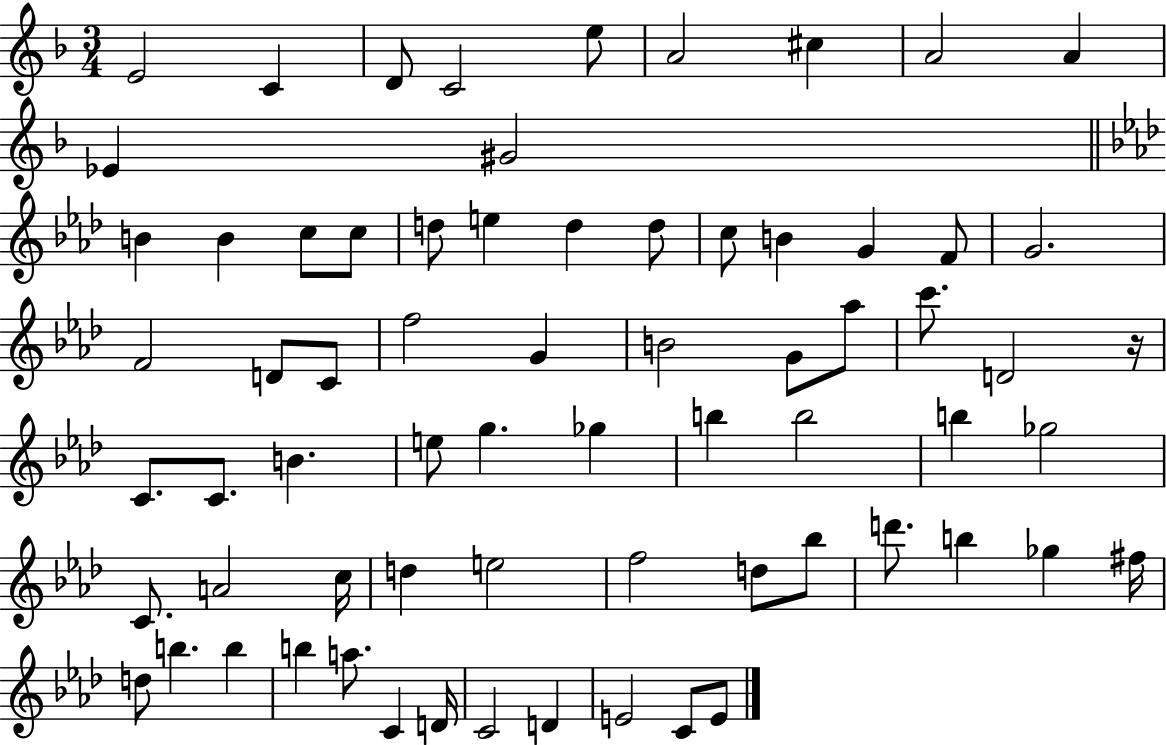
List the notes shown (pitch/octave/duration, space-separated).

E4/h C4/q D4/e C4/h E5/e A4/h C#5/q A4/h A4/q Eb4/q G#4/h B4/q B4/q C5/e C5/e D5/e E5/q D5/q D5/e C5/e B4/q G4/q F4/e G4/h. F4/h D4/e C4/e F5/h G4/q B4/h G4/e Ab5/e C6/e. D4/h R/s C4/e. C4/e. B4/q. E5/e G5/q. Gb5/q B5/q B5/h B5/q Gb5/h C4/e. A4/h C5/s D5/q E5/h F5/h D5/e Bb5/e D6/e. B5/q Gb5/q F#5/s D5/e B5/q. B5/q B5/q A5/e. C4/q D4/s C4/h D4/q E4/h C4/e E4/e